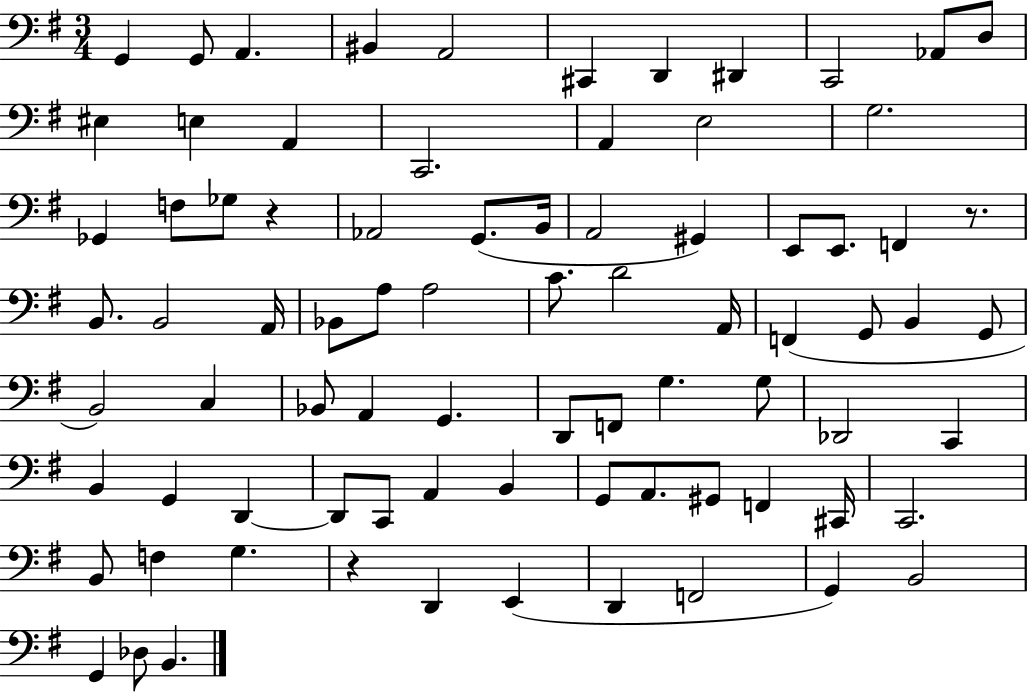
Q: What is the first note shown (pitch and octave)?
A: G2